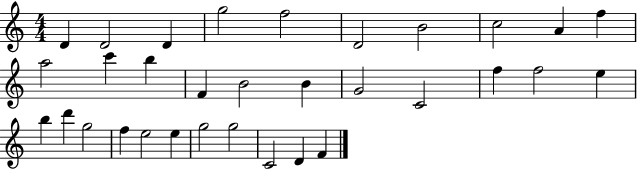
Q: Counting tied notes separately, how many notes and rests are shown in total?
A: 32